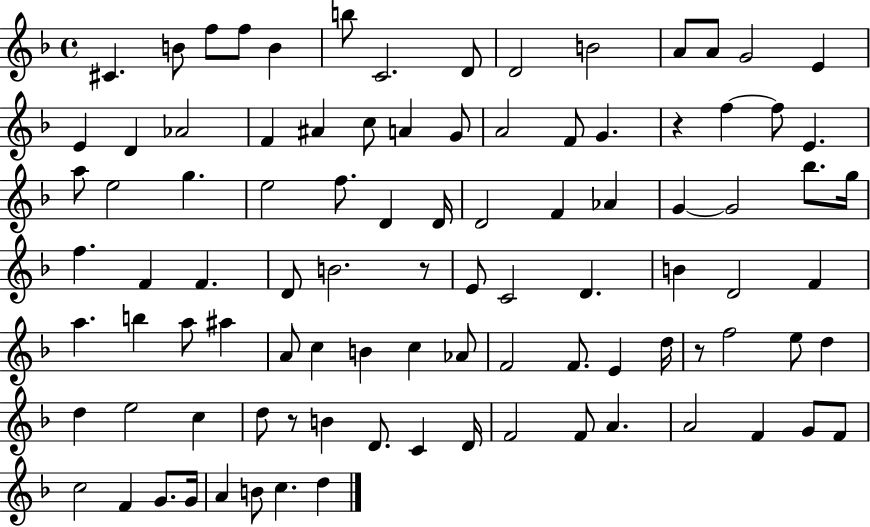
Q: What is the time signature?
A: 4/4